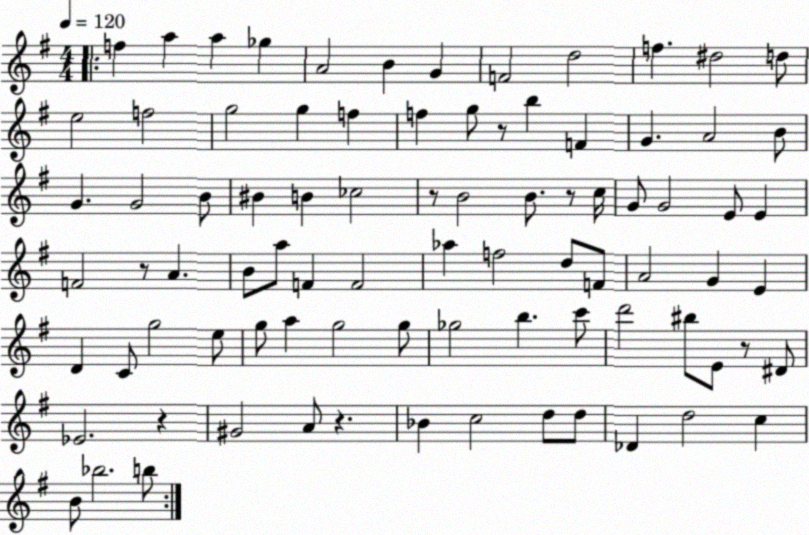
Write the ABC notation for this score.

X:1
T:
M:4/4
L:1/8
Q:1/4=120
K:G
|: =f2 a2 a2 _g2 | A4 B2 G2 | =F4 d4 | =f3 ^d4 =d |
e4 =f4 | g4 g2 =f2 | =f2 g z b2 =F2 | G3 A4 B |
G3 G4 B | ^B2 =B2 _c4 | z B4 B3/2 z c/2 | G G4 E E2 |
=F4 z A3 | B a =F2 =F4 | _a2 =f4 d =F | A4 G2 E2 |
D2 C g4 e | g a2 g4 g | _g4 b3 c' | d'4 ^b E z ^D |
_E6 z2 | ^G4 A z3 | _B2 c4 d d | _D2 =d4 c2 |
B _b6 =b :|